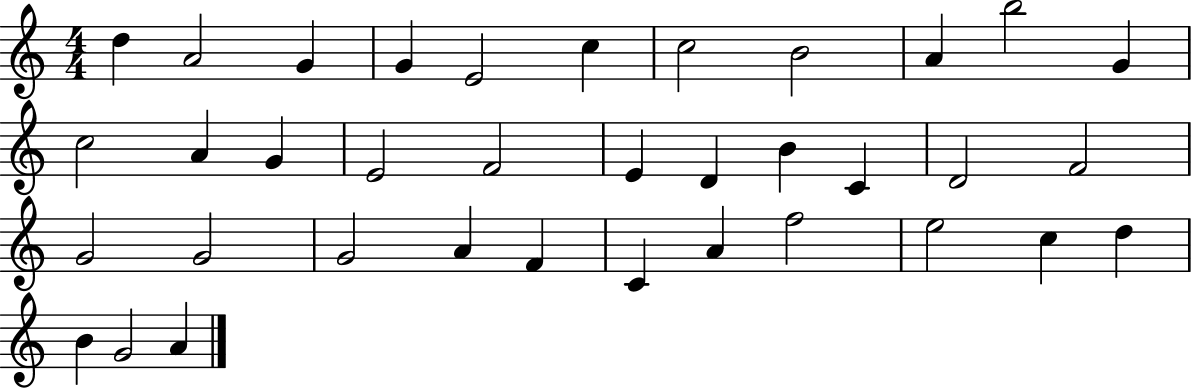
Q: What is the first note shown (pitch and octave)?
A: D5